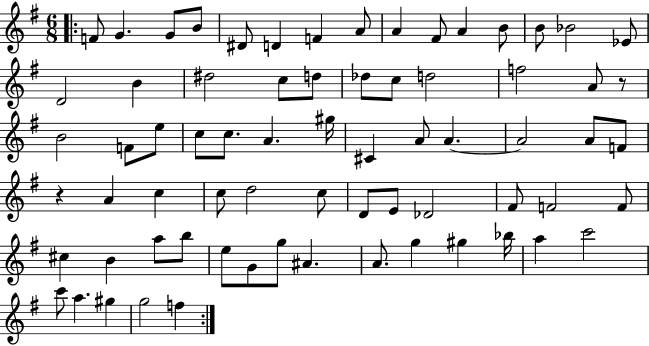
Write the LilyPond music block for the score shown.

{
  \clef treble
  \numericTimeSignature
  \time 6/8
  \key g \major
  \repeat volta 2 { \bar ".|:" f'8 g'4. g'8 b'8 | dis'8 d'4 f'4 a'8 | a'4 fis'8 a'4 b'8 | b'8 bes'2 ees'8 | \break d'2 b'4 | dis''2 c''8 d''8 | des''8 c''8 d''2 | f''2 a'8 r8 | \break b'2 f'8 e''8 | c''8 c''8. a'4. gis''16 | cis'4 a'8 a'4.~ | a'2 a'8 f'8 | \break r4 a'4 c''4 | c''8 d''2 c''8 | d'8 e'8 des'2 | fis'8 f'2 f'8 | \break cis''4 b'4 a''8 b''8 | e''8 g'8 g''8 ais'4. | a'8. g''4 gis''4 bes''16 | a''4 c'''2 | \break c'''8 a''4. gis''4 | g''2 f''4 | }
}